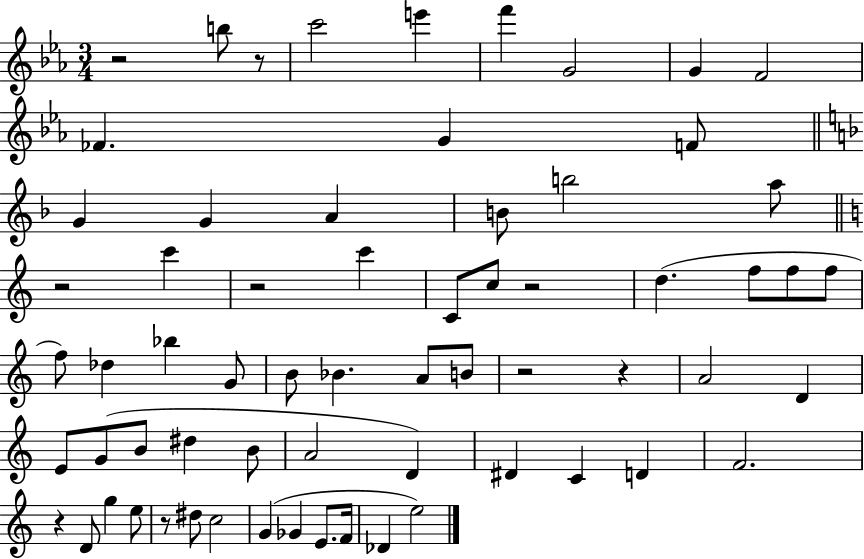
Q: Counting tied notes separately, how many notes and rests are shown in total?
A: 65